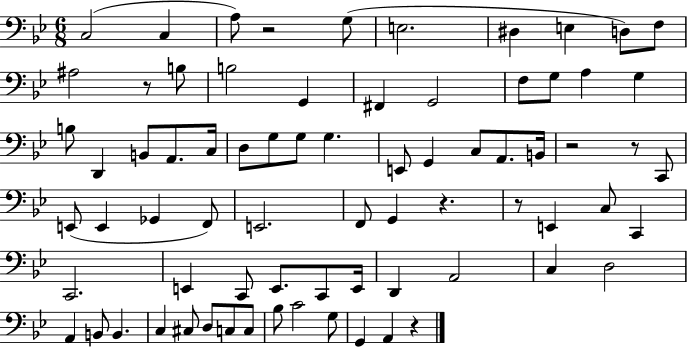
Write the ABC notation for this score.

X:1
T:
M:6/8
L:1/8
K:Bb clef=bass
(C,4 C,2 | A,) z4 (G, | =E,6 | ^D,2 =E,2 =D,) F, |
^A,4 z =B, | =B,4 G,,2 | ^F,,2 G,,4 | F, G, A,2 G,2 |
=B, D,,2 =B,, A,,3/2 C,/2 | D, G, G, G,3 | =E,, G,,2 C, A,,3/2 =B,,/2 | z4 z C,, |
(=E,, =E,,2 _G,,2 F,,) | =E,,6 | F,, G,,2 z3 | z =E,,2 C, C,,2 |
C,,6 | =E,,2 C,, =E,,3/2 C,, =E,,/2 | D,,2 A,,4 | C,2 D,4 |
A,,2 =B,, =B,,3 | C,2 ^C, D, =C, =C, | B, C4 G, | G,,2 A,,2 z2 |]